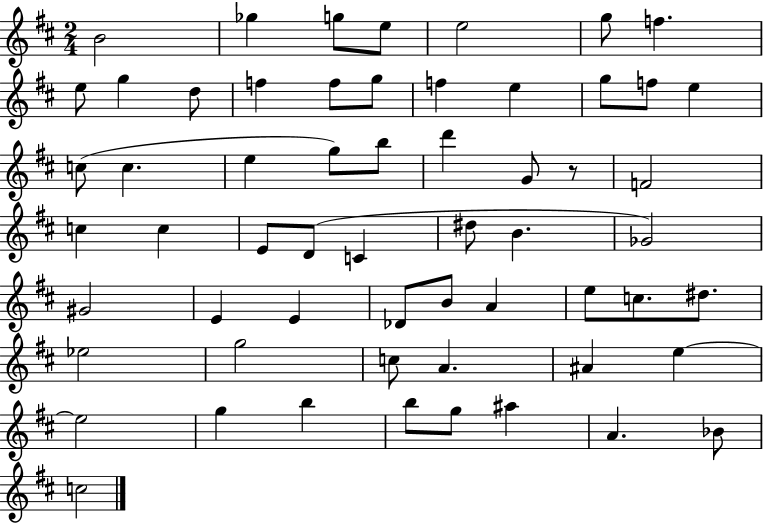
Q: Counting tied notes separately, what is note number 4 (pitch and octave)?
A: E5